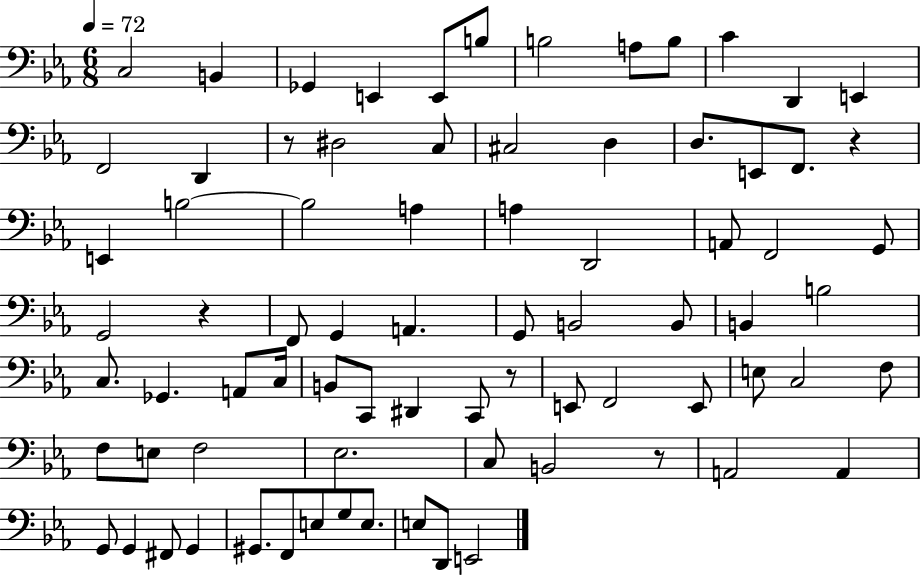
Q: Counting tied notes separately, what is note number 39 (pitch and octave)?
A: B3